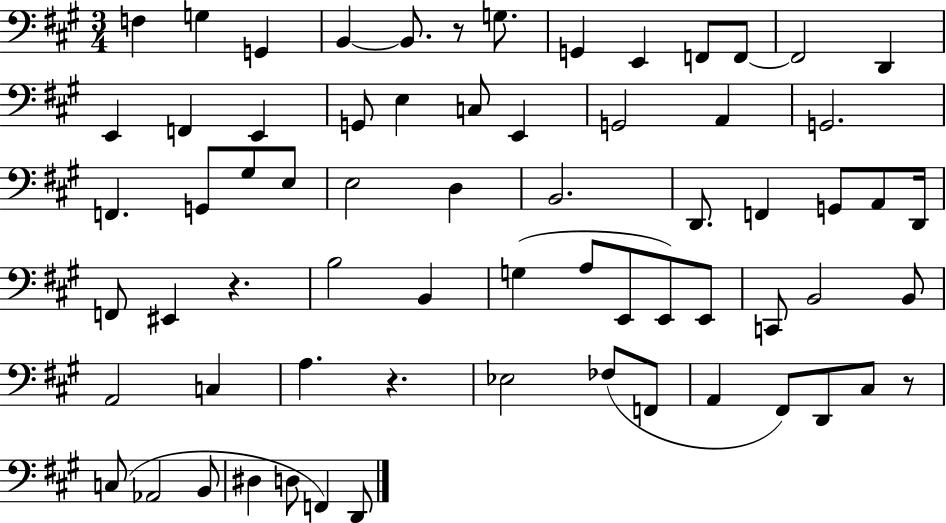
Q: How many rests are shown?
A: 4